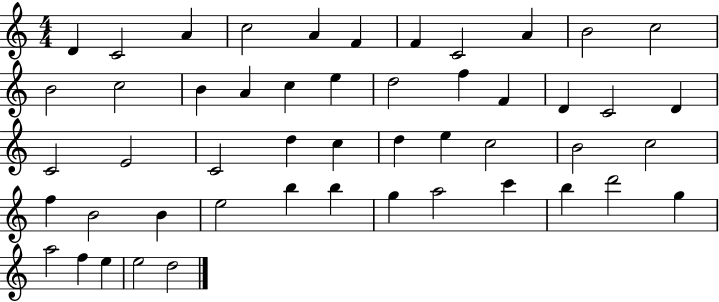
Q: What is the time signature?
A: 4/4